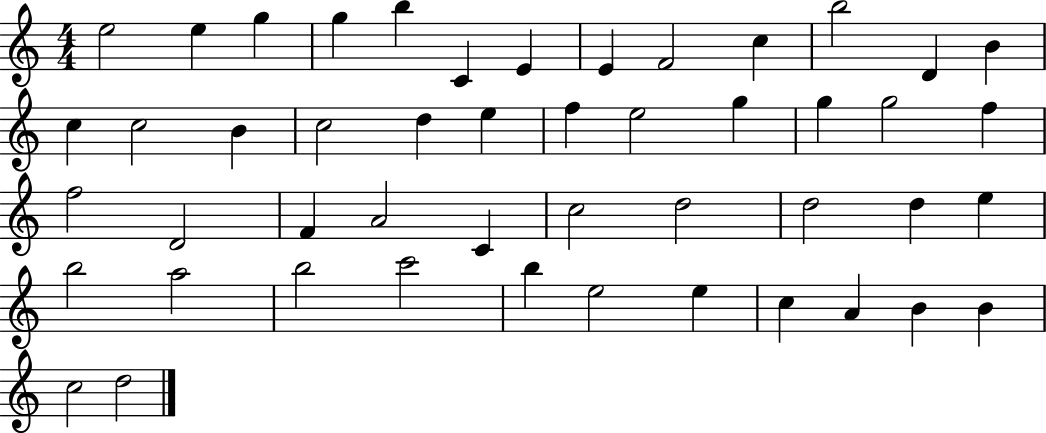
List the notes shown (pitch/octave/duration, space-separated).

E5/h E5/q G5/q G5/q B5/q C4/q E4/q E4/q F4/h C5/q B5/h D4/q B4/q C5/q C5/h B4/q C5/h D5/q E5/q F5/q E5/h G5/q G5/q G5/h F5/q F5/h D4/h F4/q A4/h C4/q C5/h D5/h D5/h D5/q E5/q B5/h A5/h B5/h C6/h B5/q E5/h E5/q C5/q A4/q B4/q B4/q C5/h D5/h